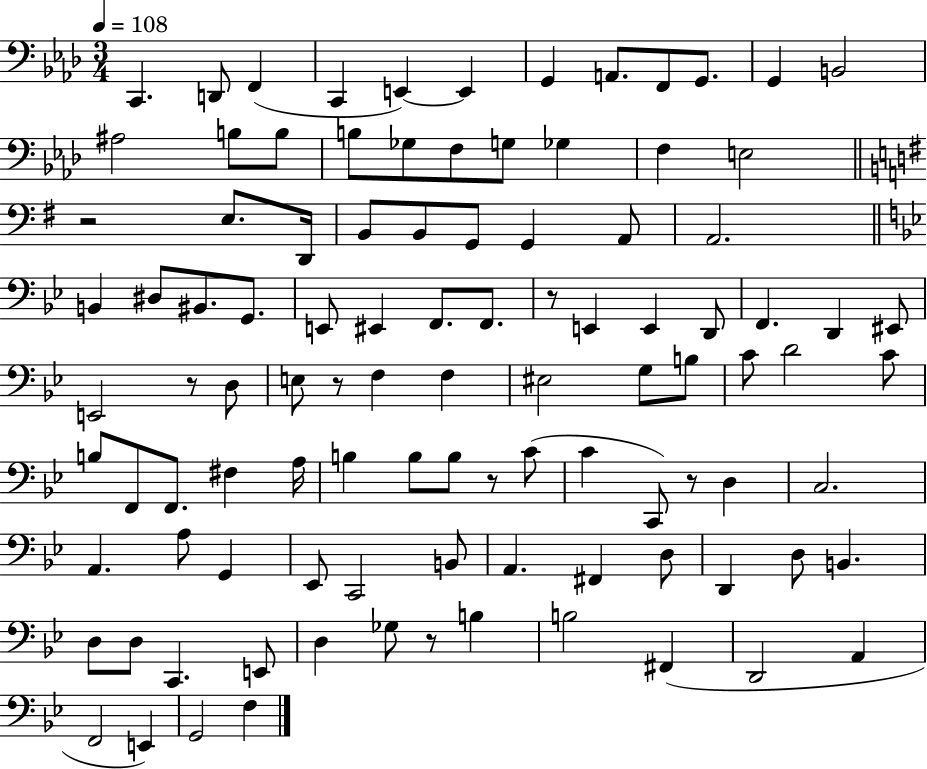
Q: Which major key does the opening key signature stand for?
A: Ab major